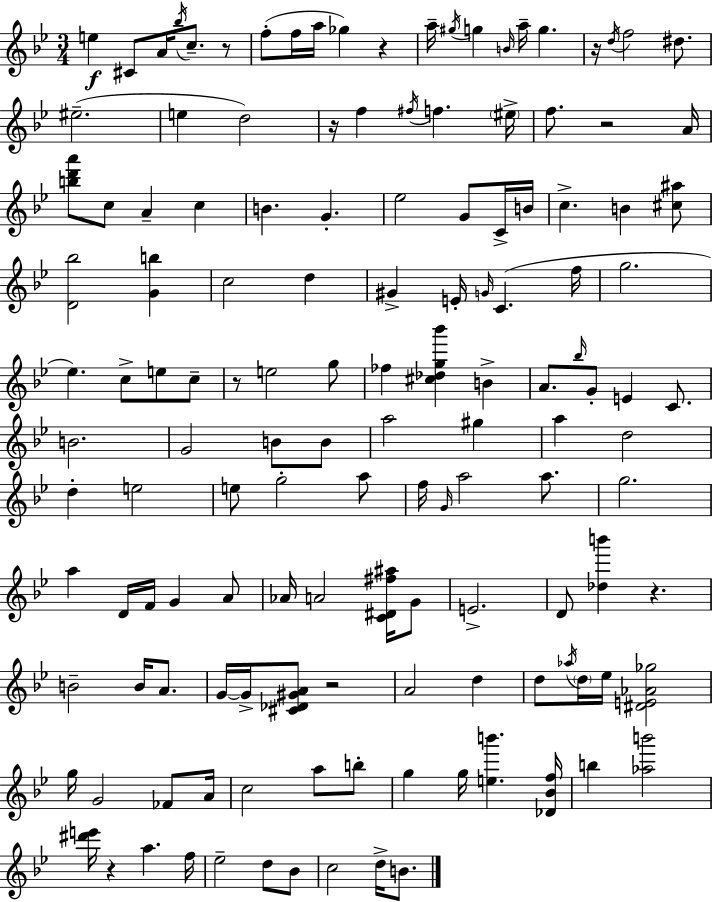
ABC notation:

X:1
T:
M:3/4
L:1/8
K:Bb
!f!=e2 ^C A/2 {/b/2} !tenuto!=c3/2 z | (.f f/2 a/2 _g2) z2 | !tenuto!a/2 {/^g/2} =g2 {=B/2} !tenuto!a/2 =g3 | z/2 {/d/2} f4 ^d3/2 |
(!tenuto!^e6 | =e2 d4) | z/2 f2 {/^f/2} =f3 !accent!^e/2 | f3/2 z4 A/2 |
[=bd'a'] c !tenuto!A2 c2 | =B3 .G3 | e4 G !accent!C/2 =B/2 | !accent!c3 =B2 [^c^a] |
[Db]4 [G=b]2 | c4 d2 | !accent!^G2 .=E/2 {=G/2} (C3 f/2 | g6 |
e3) !accent!c =e !tenuto!c | z =e4 g | _f2 [^c_dgb']2 !accent!=B2 | A3/2 {b/2} .G =E2 C3/2 |
=B6 | G4 =B =B | a4 ^g2 | a2 d4 |
.d2 =e4 | =e .g4 a | f/2 {G/2} a4 a3/2 | g6 |
a2 D/2 F/2 G2 A | _A/2 =A4 [C^D^f^a]/2 G | !accent!=E6 | D [_d=b']2 z3 |
!tenuto!=B4 =B/2 A3/2 | G/2- !accent!G/2 [^C_D^GA] z4 | A4 d2 | d {/_a/2} d/2 e/2 [^D=E_A_g]4 |
g/2 G4 _F A/2 | c4 a .=b | g2 g/2 [=e=b']3 [_D_Bf]/2 | =b2 [_a=b']4 |
[^d'=e']/2 z2 a3 f/2 | !tenuto!e4 d B | c4 !accent!d/2 =B3/2 |]